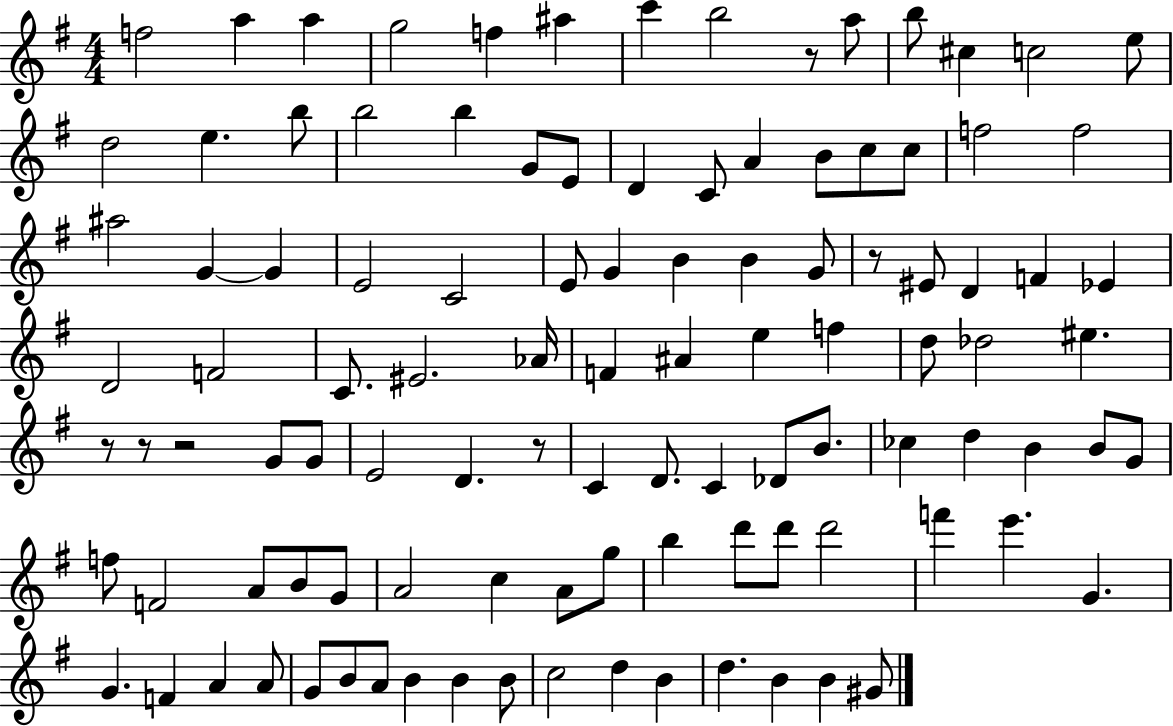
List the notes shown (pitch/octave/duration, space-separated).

F5/h A5/q A5/q G5/h F5/q A#5/q C6/q B5/h R/e A5/e B5/e C#5/q C5/h E5/e D5/h E5/q. B5/e B5/h B5/q G4/e E4/e D4/q C4/e A4/q B4/e C5/e C5/e F5/h F5/h A#5/h G4/q G4/q E4/h C4/h E4/e G4/q B4/q B4/q G4/e R/e E#4/e D4/q F4/q Eb4/q D4/h F4/h C4/e. E#4/h. Ab4/s F4/q A#4/q E5/q F5/q D5/e Db5/h E#5/q. R/e R/e R/h G4/e G4/e E4/h D4/q. R/e C4/q D4/e. C4/q Db4/e B4/e. Cb5/q D5/q B4/q B4/e G4/e F5/e F4/h A4/e B4/e G4/e A4/h C5/q A4/e G5/e B5/q D6/e D6/e D6/h F6/q E6/q. G4/q. G4/q. F4/q A4/q A4/e G4/e B4/e A4/e B4/q B4/q B4/e C5/h D5/q B4/q D5/q. B4/q B4/q G#4/e